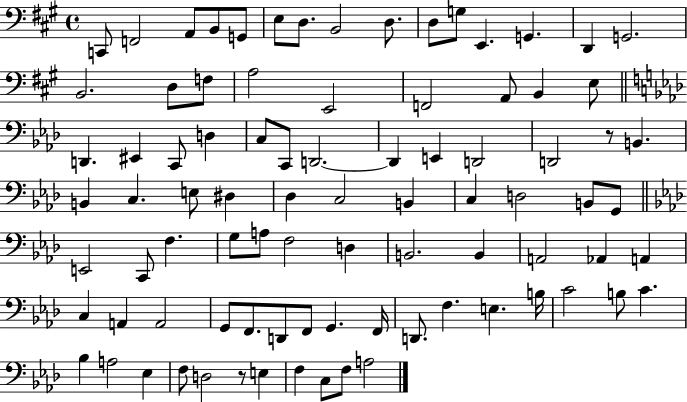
C2/e F2/h A2/e B2/e G2/e E3/e D3/e. B2/h D3/e. D3/e G3/e E2/q. G2/q. D2/q G2/h. B2/h. D3/e F3/e A3/h E2/h F2/h A2/e B2/q E3/e D2/q. E#2/q C2/e D3/q C3/e C2/e D2/h. D2/q E2/q D2/h D2/h R/e B2/q. B2/q C3/q. E3/e D#3/q Db3/q C3/h B2/q C3/q D3/h B2/e G2/e E2/h C2/e F3/q. G3/e A3/e F3/h D3/q B2/h. B2/q A2/h Ab2/q A2/q C3/q A2/q A2/h G2/e F2/e. D2/e F2/e G2/q. F2/s D2/e. F3/q. E3/q. B3/s C4/h B3/e C4/q. Bb3/q A3/h Eb3/q F3/e D3/h R/e E3/q F3/q C3/e F3/e A3/h